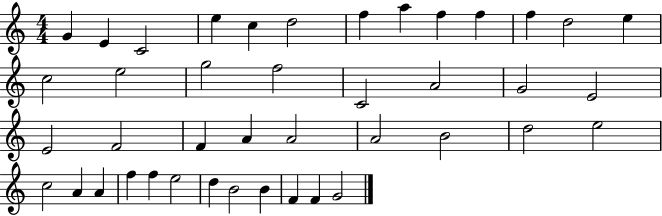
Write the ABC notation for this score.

X:1
T:
M:4/4
L:1/8
K:C
G2 E2 C4 | e2 c2 d4 | f2 a2 f2 f2 | f2 d4 e2 |
c4 e4 | g4 f4 | C4 A4 | G4 E4 |
E4 F4 | F2 A2 A4 | A4 B4 | d4 e4 |
c4 A2 A2 | f2 f2 e4 | d2 B4 B2 | F2 F2 G4 |]